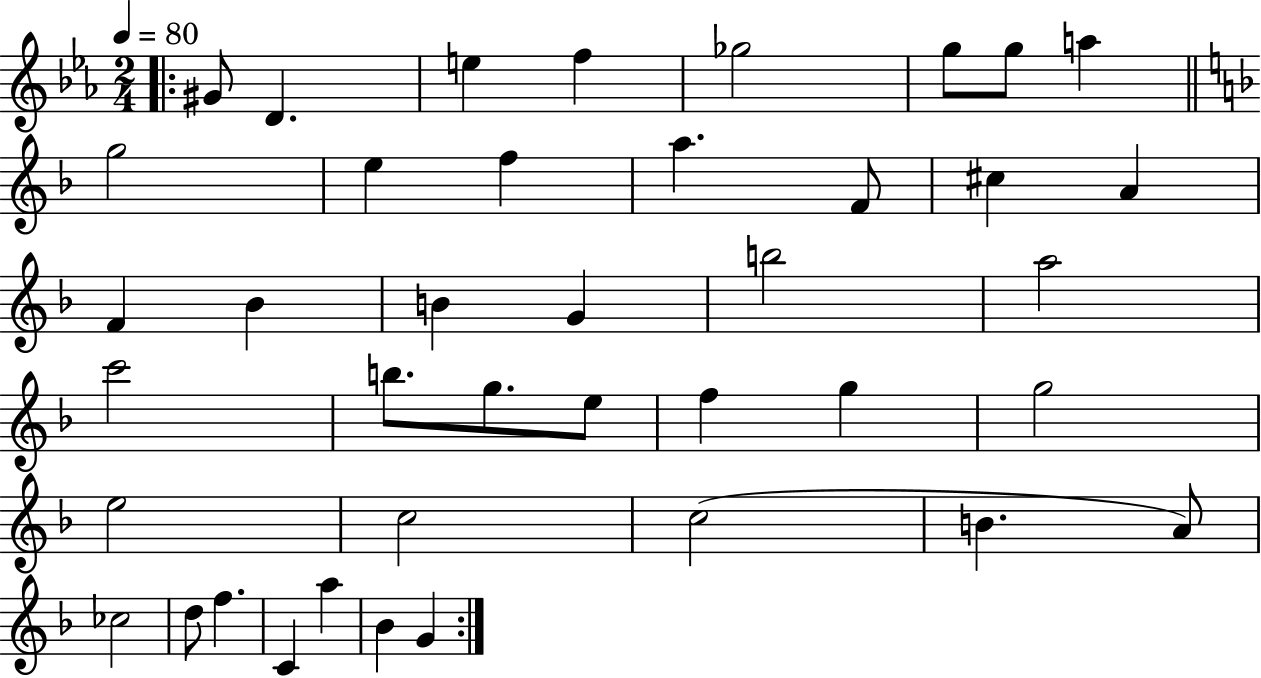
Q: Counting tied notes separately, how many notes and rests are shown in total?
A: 40